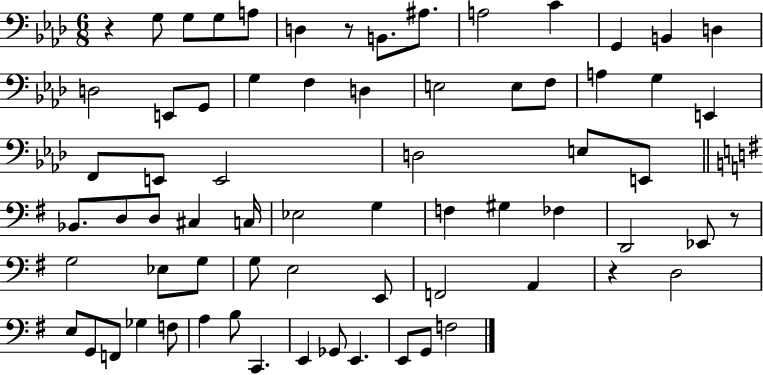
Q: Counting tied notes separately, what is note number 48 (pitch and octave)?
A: E2